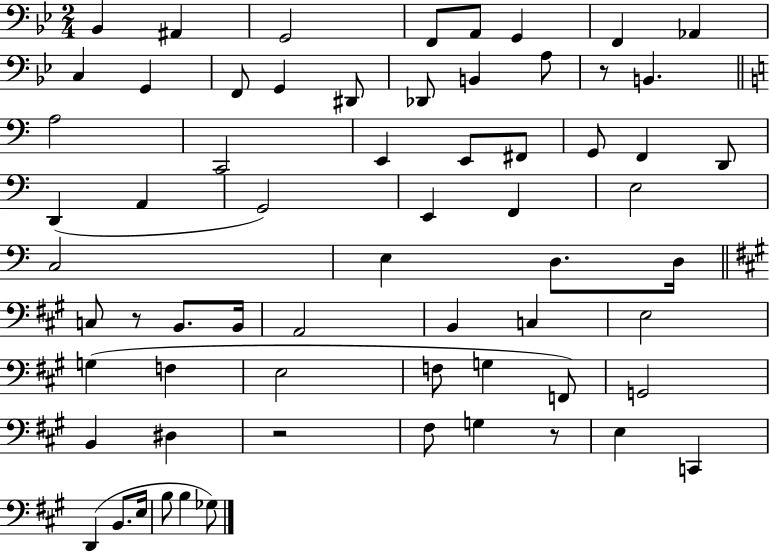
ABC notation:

X:1
T:
M:2/4
L:1/8
K:Bb clef=bass
B,,2 ^A,,2 | G,,4 | F,, A,, G,,2 | F,,2 _A,,2 |
C,2 G,,2 | F,, G,,2 ^D,, | _D,, =B,,2 A, | z =B,,3 ||
K:C clef=bass
A,4 | C,,4 | E,,2 E,, ^F,, | G,, F,,2 D,, |
(D,,2 A,,2 | G,,4) | E,,2 F,,2 | E,4 |
C,4 | E,2 D,3/2 D,/2 ||
K:A clef=bass
=C, z B,,3/2 B,,/2 | A,,4 | B,,2 =C,2 | E,4 |
(=G,2 =F,2 | E,4 | =F, =G,2 =F,,) | =G,,4 |
B,,2 ^D,2 | z4 | F, =G,2 z | E,2 =C,,2 |
(D,,2 B,,3/2 E,/2 | B, B,2 _G,) |]